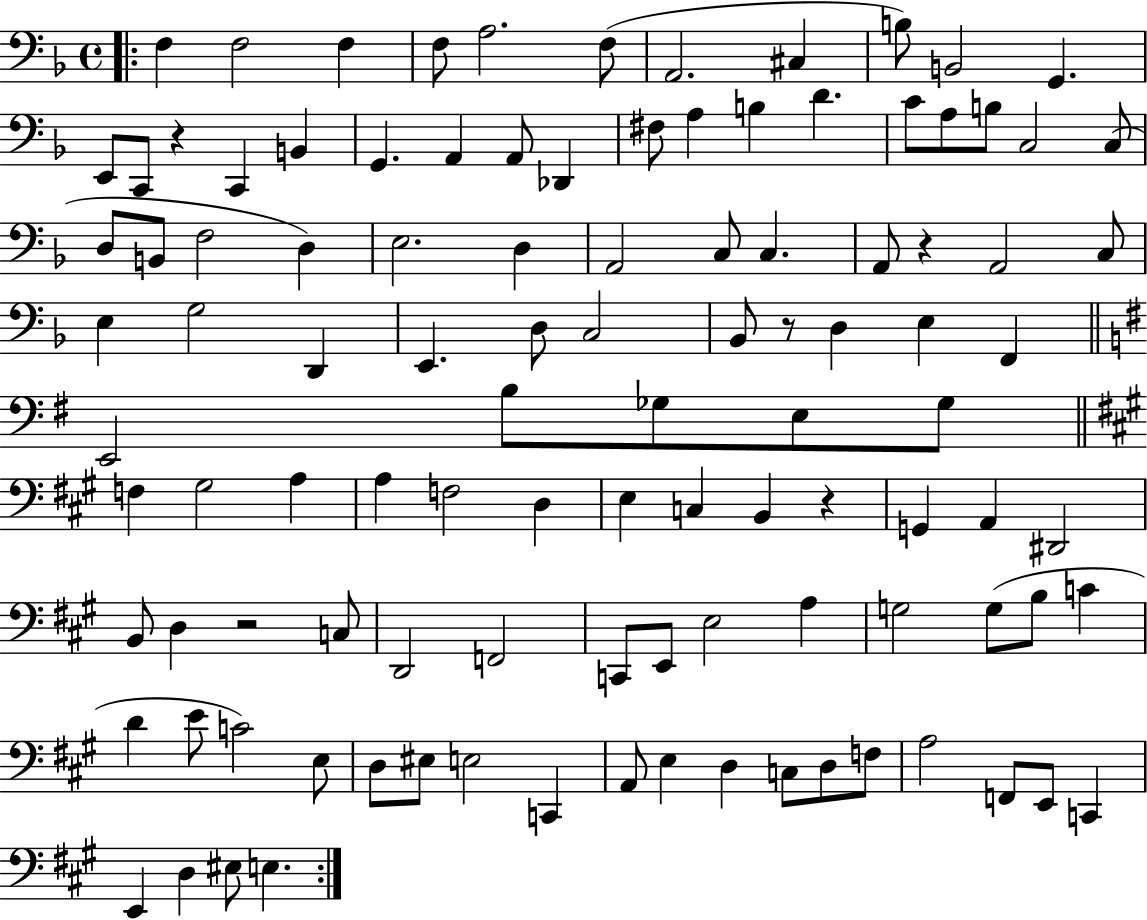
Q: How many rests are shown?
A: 5